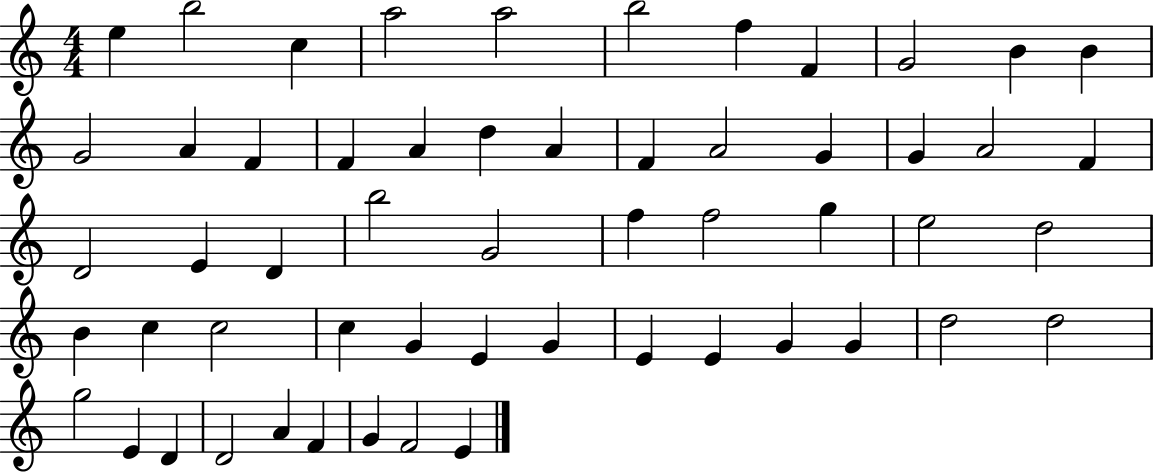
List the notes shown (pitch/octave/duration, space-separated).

E5/q B5/h C5/q A5/h A5/h B5/h F5/q F4/q G4/h B4/q B4/q G4/h A4/q F4/q F4/q A4/q D5/q A4/q F4/q A4/h G4/q G4/q A4/h F4/q D4/h E4/q D4/q B5/h G4/h F5/q F5/h G5/q E5/h D5/h B4/q C5/q C5/h C5/q G4/q E4/q G4/q E4/q E4/q G4/q G4/q D5/h D5/h G5/h E4/q D4/q D4/h A4/q F4/q G4/q F4/h E4/q